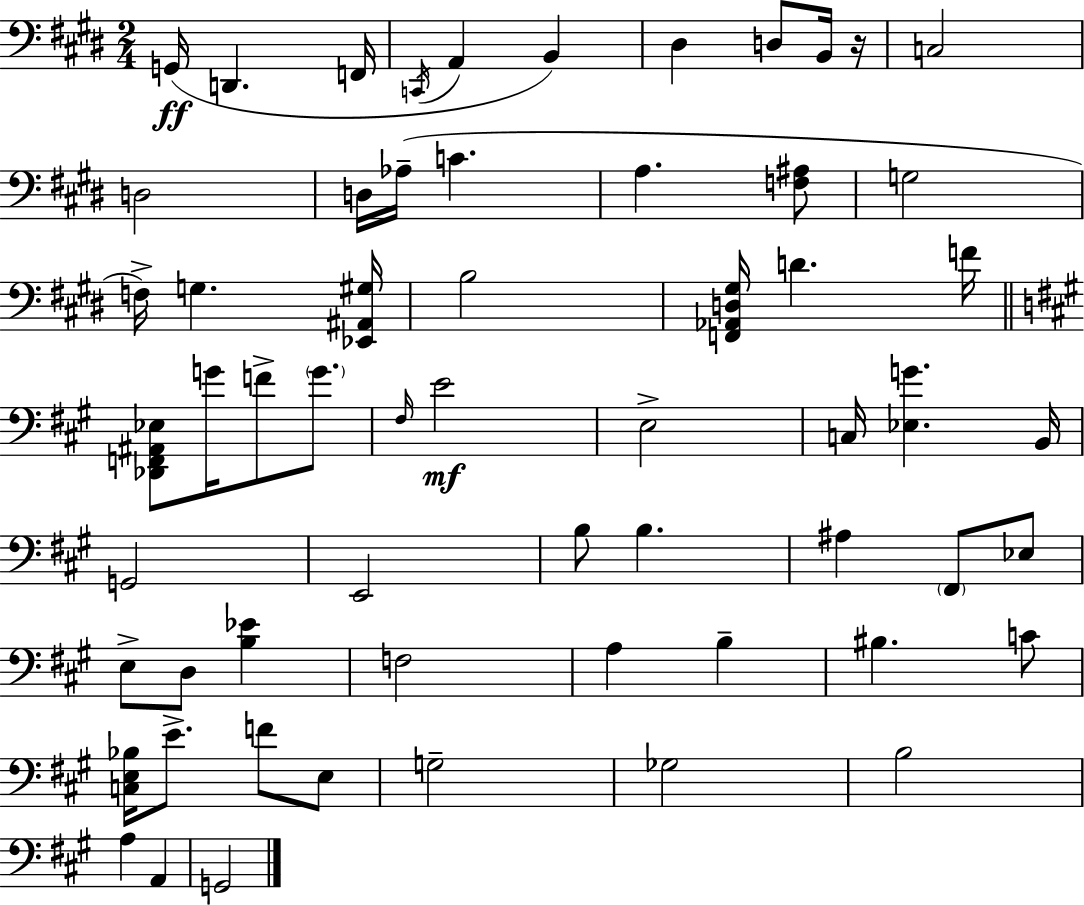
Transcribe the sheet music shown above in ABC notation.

X:1
T:
M:2/4
L:1/8
K:E clef=bass
(!ff!=G,,/2 =D,,3 =F,,/2 | {/=C,,/2} A,,2 B,,2) | D,2 =D, B,,/2 z/2 | =C,4 |
=D,4 | =D,/2 (!tenuto!_A,/2 =C3 | A,3 [=F,^A,] | =G,4 |
!accent!=F,/2) =G,3 [_E,,^A,,^G,]/2 | B,4 | [=F,,_A,,=D,G,]/2 =D3 =F/2 ||
K:A clef=bass
[_D,,=F,,^A,,_E,] =G/2 !accent!=F =G3/2 | {F,/2} !mf!E4 | !accent!E,4 | =C,/2 [_E,=G]3 B,,/2 |
=G,,4 | E,,4 | B, B,3 | ^A,2 F,, _E, |
!accent!E, D, [B,_E]2 | =F,4 | A,2 !tenuto!B,2 | ^B,3 =C |
[=C,E,_B,]/2 !accent!E3/2 =F E, | !tenuto!=G,4 | _G,4 | B,4 |
A,2 A,,2 | =G,,4 |]